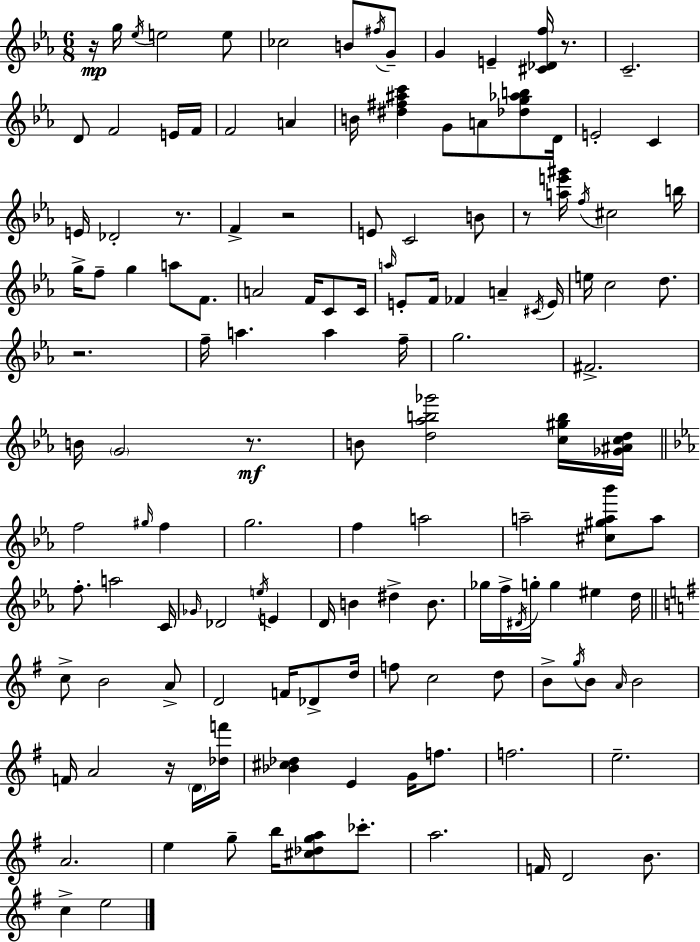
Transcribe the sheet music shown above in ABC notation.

X:1
T:
M:6/8
L:1/8
K:Eb
!mp!z/2 g/2 {/e/2} =e4 =e | _c4 =B {/^f/2} !tenuto!G | G2 !tenuto!=E2 [^C_Df]/2 z3/2 | !tenuto!C6 |
D F4 =E/2 F/2 | F4 =A2 | =B/2 [^d^f^ac']2 G =A [_dg_a=b] =D/2 | .=E4 C2 |
=E/2 ._D4 z3/2 | !accent!F2 z4 | =E C4 =B | z [=a=e'^g']/2 {/f/2} ^c4 =b/2 |
!accent!g/2 !tenuto!f g2 =a F3/2 | =A4 F/2 C C/2 | {=a/2} .=E F/2 _F2 !tenuto!=A2 {/^C/2} =E/2 | =e/2 c4 d3/2 |
z6 | !tenuto!f/2 =a3 =a2 !tenuto!f/2 | g6 | !accent!^F6 |
=B/2 G4 !mf!z3/2 | =B [da=b_g']4 [c^g=b]/2 [_G^Acd]/2 ||
K:Cm
f4 {^g/2} f2 | g6 | f2 =a4 | !tenuto!=a4 [^c^g=ab'] =a |
.f3/2 =a4 C/2 | {_G/2} _D4 {/=e/2} =E2 | D/2 =B2 !accent!^d2 =B3/2 | _g/2 !accent!f/2 {/^D/2} .=g/2 =g2 ^e2 =d/2 ||
K:G
!accent!c B4 !accent!A | D4 =F/2 !accent!_D =d/2 | =f c4 d | !accent!B {/g/2} B {A/2} B4 |
=F/2 A4 z/2 D/2 [_d=f']/2 | [_B^c_d]2 E2 G/2 =f3/2 | =f6 | !tenuto!e6 |
A6 | e2 !tenuto!g b/2 [^c_dga] ._c'3/2 | a6 | =F/2 D4 B3/2 |
!accent!c2 e4 |]